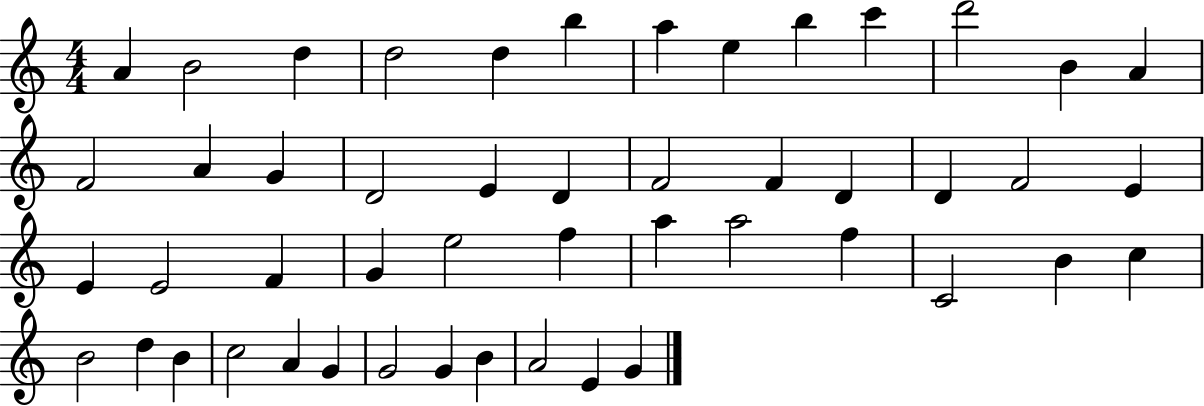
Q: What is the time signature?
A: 4/4